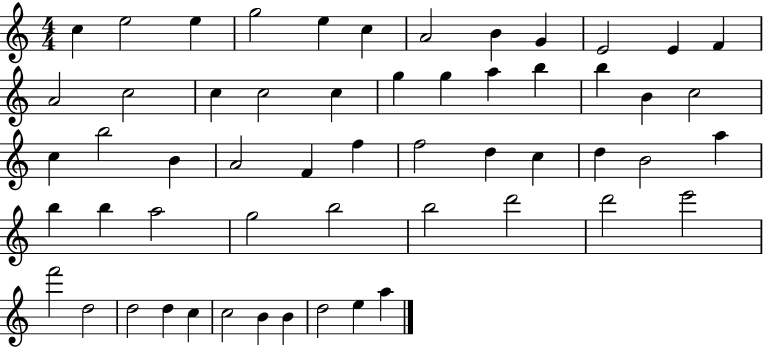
X:1
T:
M:4/4
L:1/8
K:C
c2 e4 e2 | g4 e2 c2 | A4 B2 G2 | E4 E2 F2 |
A4 c4 | c2 c4 c2 | g2 g2 a2 b2 | b2 B2 c4 |
c2 b4 B2 | A4 F2 f2 | f4 d2 c2 | d2 B4 a2 |
b2 b2 a4 | g4 b4 | b4 d'4 | d'4 e'4 |
f'4 d4 | d4 d2 c2 | c4 B2 B2 | d4 e2 a2 |]